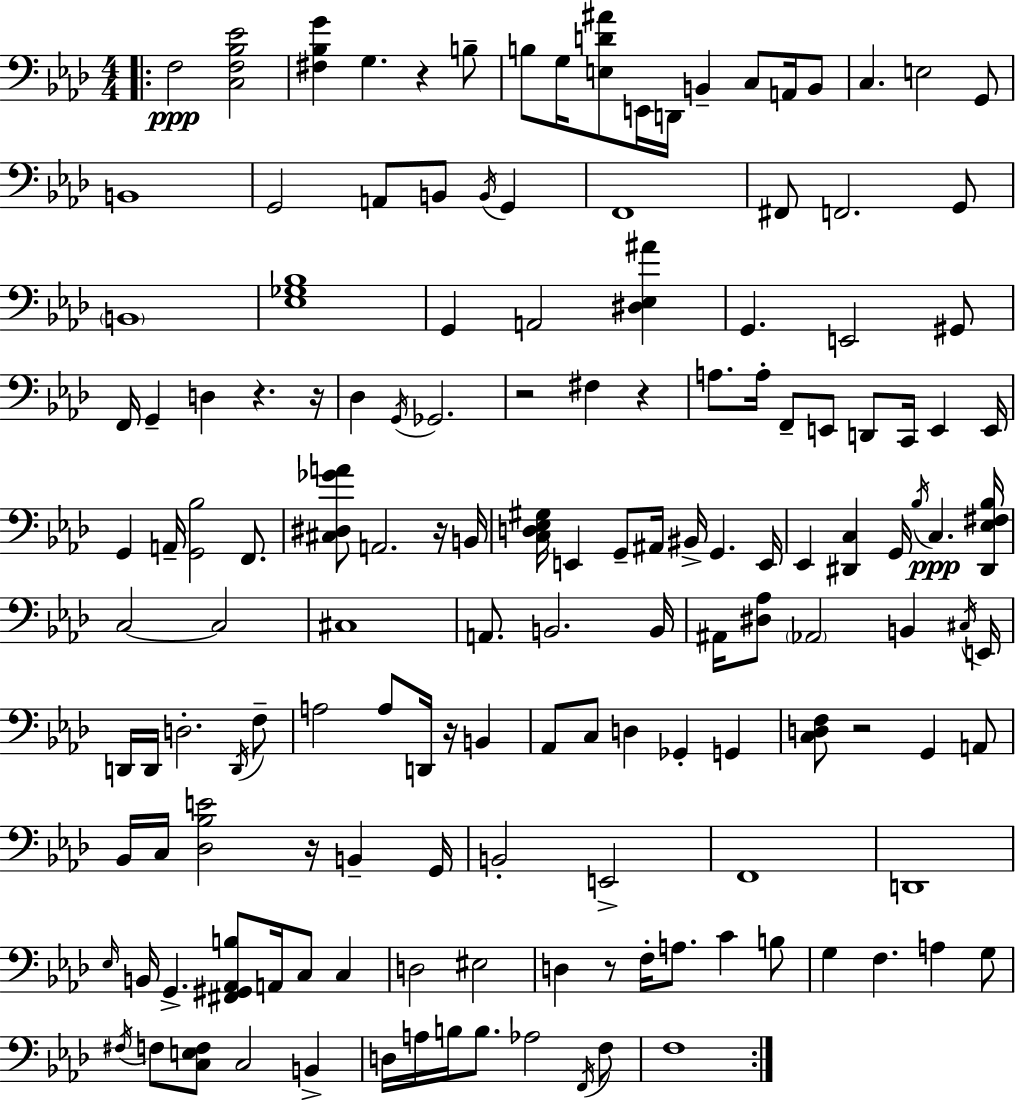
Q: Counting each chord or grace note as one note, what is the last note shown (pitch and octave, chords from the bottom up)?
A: F3